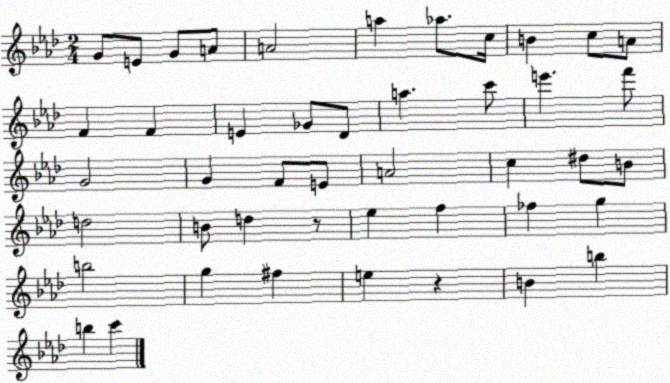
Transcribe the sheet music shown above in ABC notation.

X:1
T:
M:2/4
L:1/8
K:Ab
G =E G =A | =A4 | =a2 _a3/2 c/2 | =B2 c =A |
F2 F2 | =E2 _G D | =a3 c' | =e'3 f' |
G4 | G2 F =E | =A4 | c2 ^d =B |
=d4 | =B =d2 z | e2 f2 | _f2 g2 |
=b4 | g2 ^f2 | =e2 z2 | =B2 =b2 |
=b2 c'2 |]